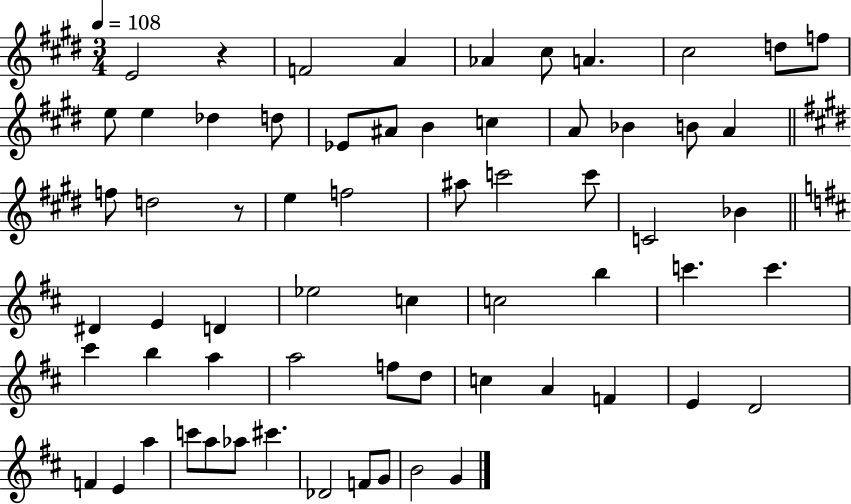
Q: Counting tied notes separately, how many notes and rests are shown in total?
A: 64